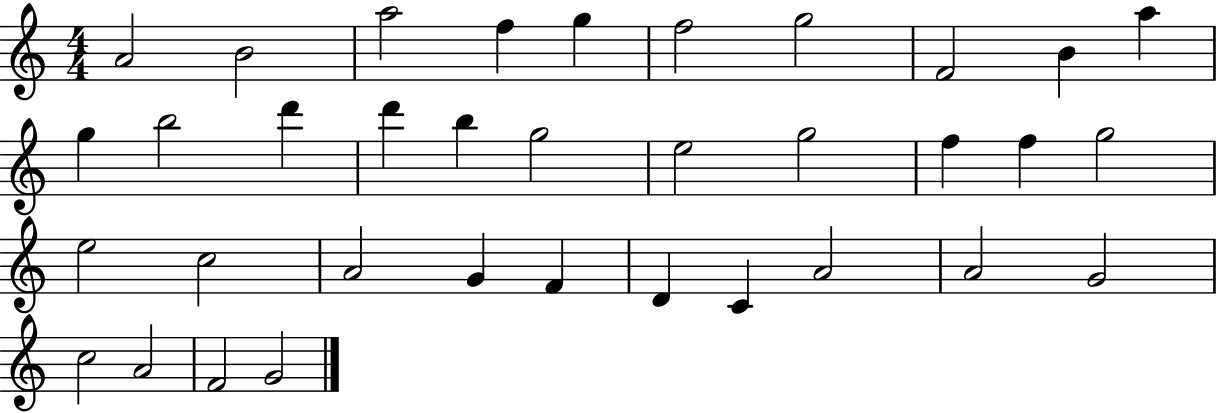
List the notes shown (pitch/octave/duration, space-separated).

A4/h B4/h A5/h F5/q G5/q F5/h G5/h F4/h B4/q A5/q G5/q B5/h D6/q D6/q B5/q G5/h E5/h G5/h F5/q F5/q G5/h E5/h C5/h A4/h G4/q F4/q D4/q C4/q A4/h A4/h G4/h C5/h A4/h F4/h G4/h